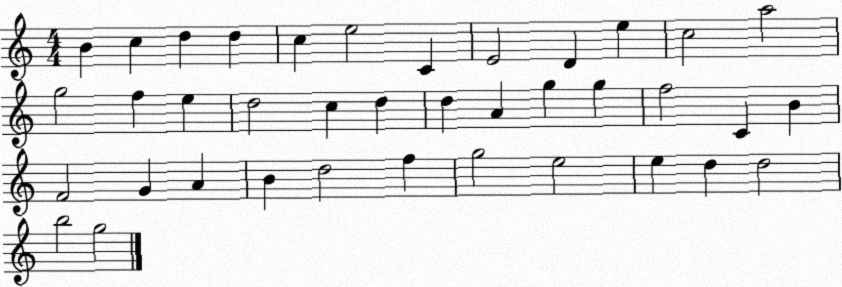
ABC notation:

X:1
T:
M:4/4
L:1/8
K:C
B2 c2 d2 d2 | c2 e4 C2 | E4 D2 e2 | c4 a4 |
g4 f2 e2 | d4 c2 d2 | d2 A2 g2 g2 | f4 C2 B2 |
F4 G2 A2 | B2 d4 f2 | g4 e4 | e2 d2 d4 |
b4 g4 |]